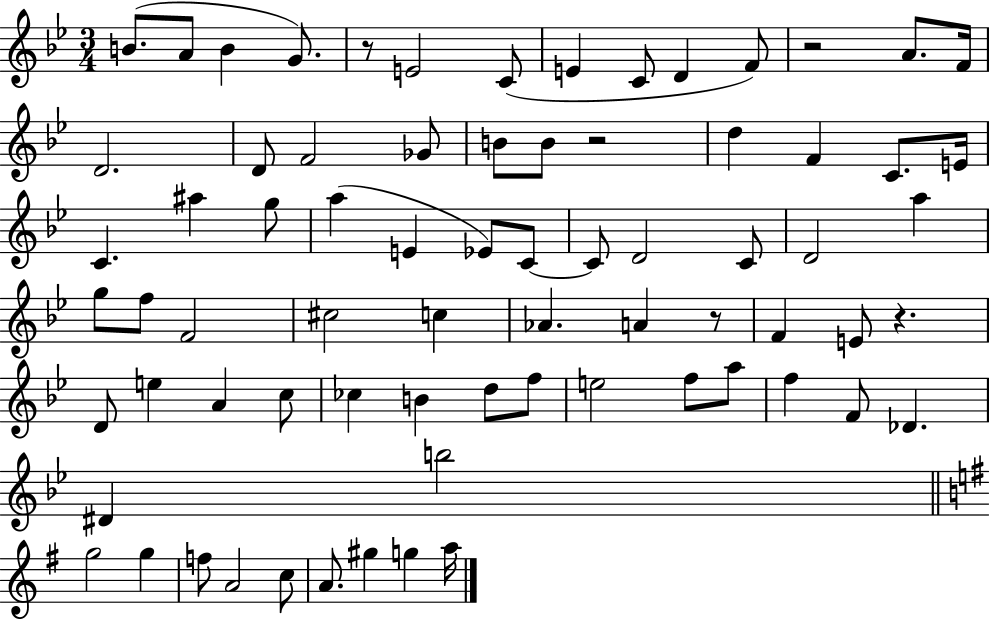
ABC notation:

X:1
T:
M:3/4
L:1/8
K:Bb
(=B3/2 A =B2 G3/2) | z =E4 (C | =E2 C D2 F) | z4 A3/2 F/2 |
D6 | D F4 _G | =B =B z4 | d2 F2 C3/2 =E/2 |
C3 ^a2 g | (a2 =E2 _E) C- | C D4 C | D4 a2 |
g f F4 | ^c4 =c2 | _A3 =A2 z | F2 =E z3 |
D =e2 A2 c | _c2 =B2 d f | =e4 f a | f2 F _D3 |
^D2 =b4 ||
K:G
g4 g2 | =f A4 c | A3/2 ^g2 =g2 a/2 |]